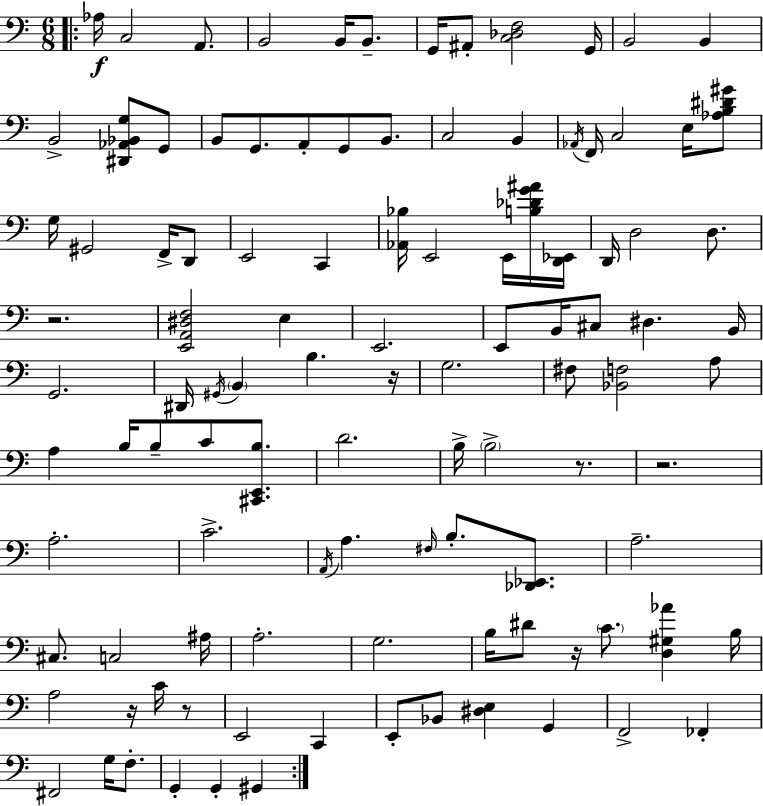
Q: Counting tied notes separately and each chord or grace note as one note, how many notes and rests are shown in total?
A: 107